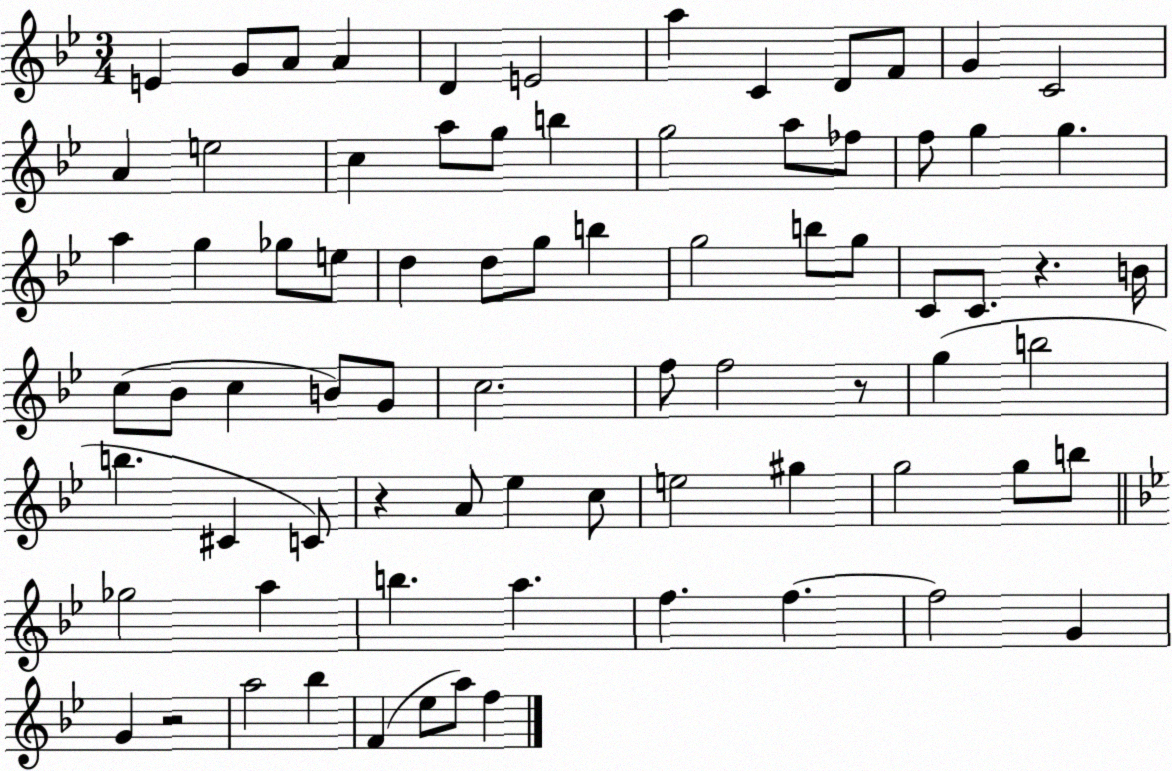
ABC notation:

X:1
T:
M:3/4
L:1/8
K:Bb
=E2 G A A2 | D2 =E4 | a2 C2 D F | G2 C4 |
A2 =e4 | c2 a g =b2 | g4 a _f | f g2 g3 |
a2 g2 _g =e | d2 d g =b2 | g4 =b g | C C3/2 z3 =B/2 |
(c B c2 =B) G | c6 | f f4 z | (g2 =b4 |
=b3 ^C2 =C) | z2 A e2 c | =e4 ^g2 | g4 g =b ||
K:Gm
_g4 a2 | =b3 a3 | f3 f3- | f4 G2 |
G2 z4 | a4 b2 | (F2 e a) f2 |]